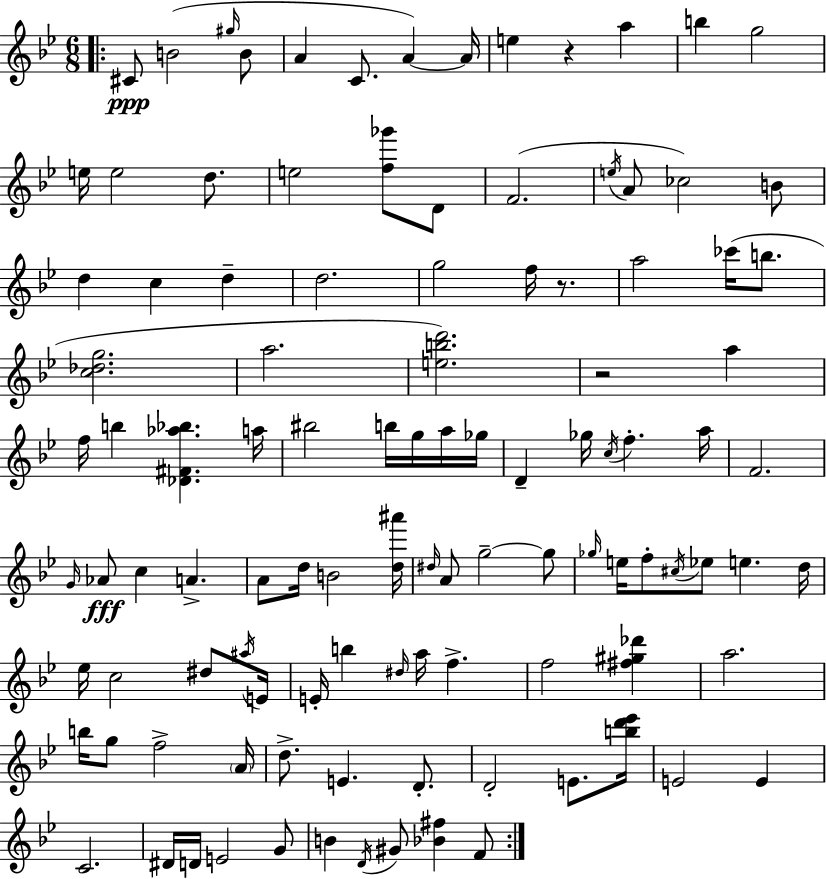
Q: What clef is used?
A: treble